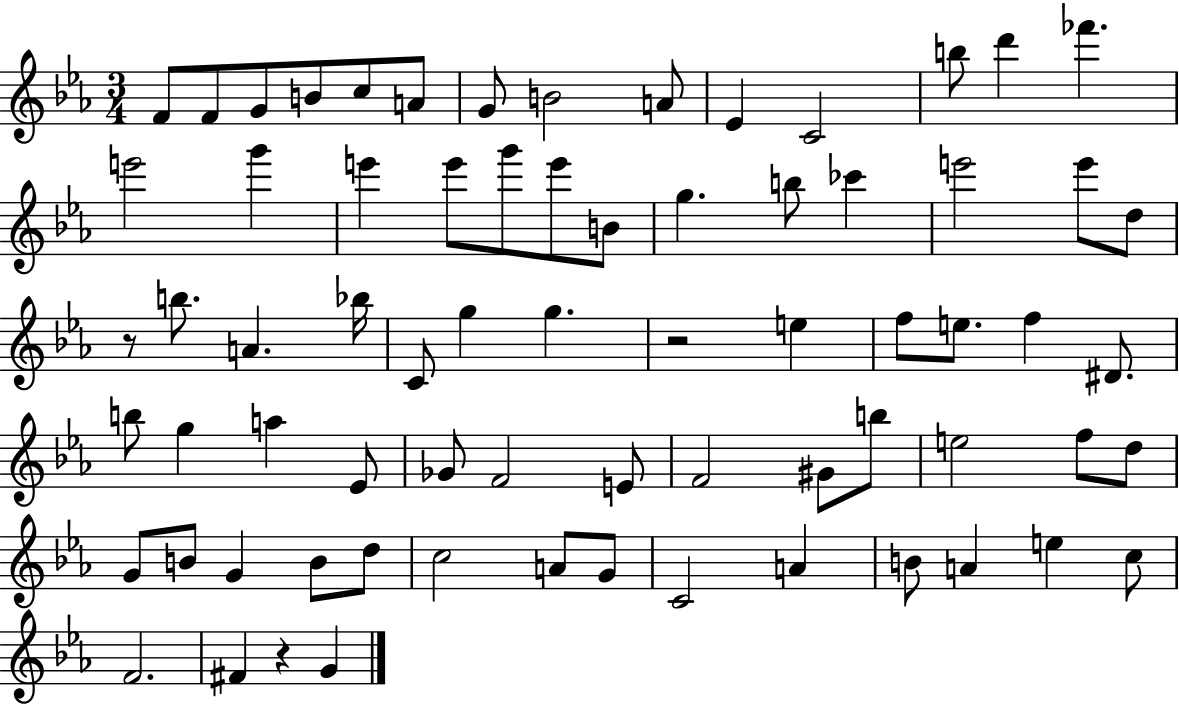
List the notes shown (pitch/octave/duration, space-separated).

F4/e F4/e G4/e B4/e C5/e A4/e G4/e B4/h A4/e Eb4/q C4/h B5/e D6/q Fb6/q. E6/h G6/q E6/q E6/e G6/e E6/e B4/e G5/q. B5/e Cb6/q E6/h E6/e D5/e R/e B5/e. A4/q. Bb5/s C4/e G5/q G5/q. R/h E5/q F5/e E5/e. F5/q D#4/e. B5/e G5/q A5/q Eb4/e Gb4/e F4/h E4/e F4/h G#4/e B5/e E5/h F5/e D5/e G4/e B4/e G4/q B4/e D5/e C5/h A4/e G4/e C4/h A4/q B4/e A4/q E5/q C5/e F4/h. F#4/q R/q G4/q